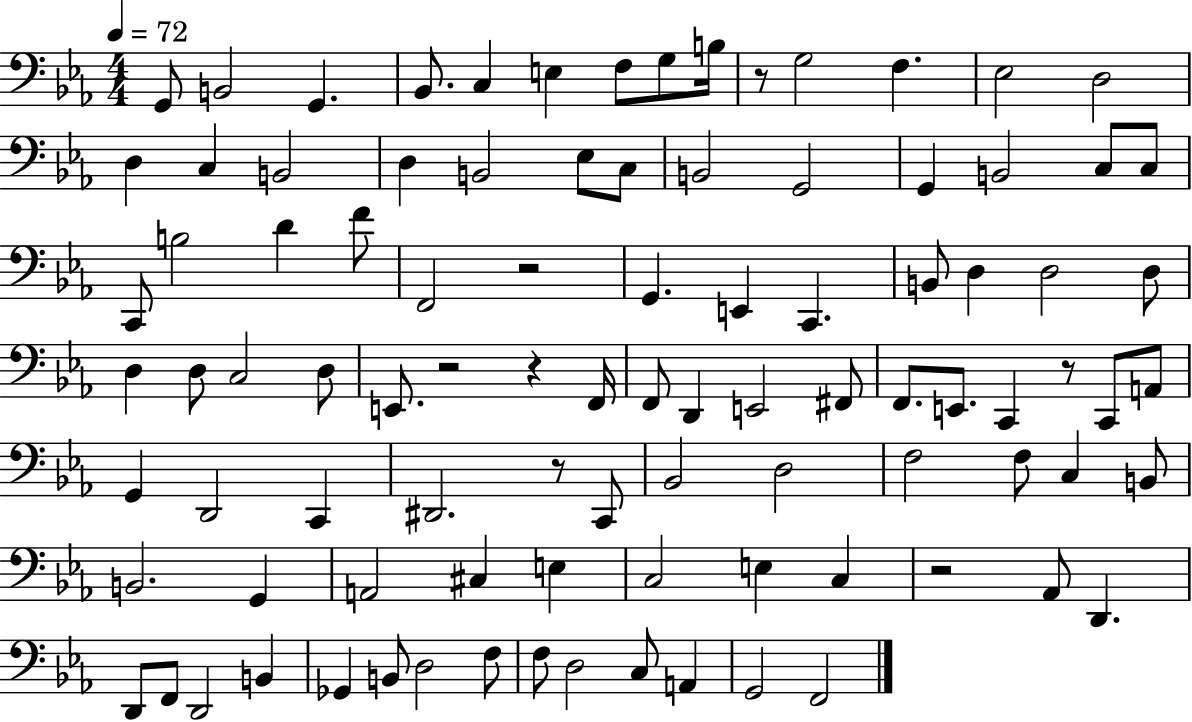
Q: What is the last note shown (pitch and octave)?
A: F2